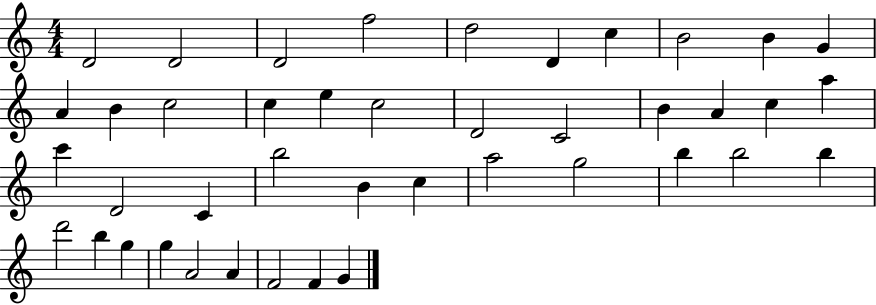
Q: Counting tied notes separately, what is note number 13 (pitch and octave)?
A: C5